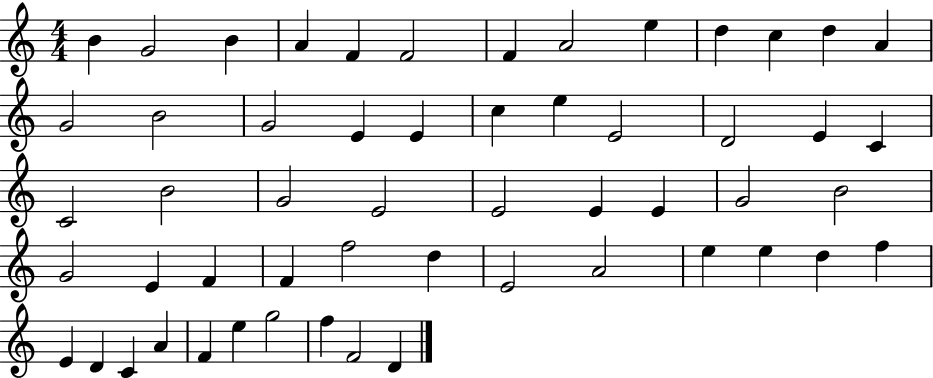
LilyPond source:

{
  \clef treble
  \numericTimeSignature
  \time 4/4
  \key c \major
  b'4 g'2 b'4 | a'4 f'4 f'2 | f'4 a'2 e''4 | d''4 c''4 d''4 a'4 | \break g'2 b'2 | g'2 e'4 e'4 | c''4 e''4 e'2 | d'2 e'4 c'4 | \break c'2 b'2 | g'2 e'2 | e'2 e'4 e'4 | g'2 b'2 | \break g'2 e'4 f'4 | f'4 f''2 d''4 | e'2 a'2 | e''4 e''4 d''4 f''4 | \break e'4 d'4 c'4 a'4 | f'4 e''4 g''2 | f''4 f'2 d'4 | \bar "|."
}